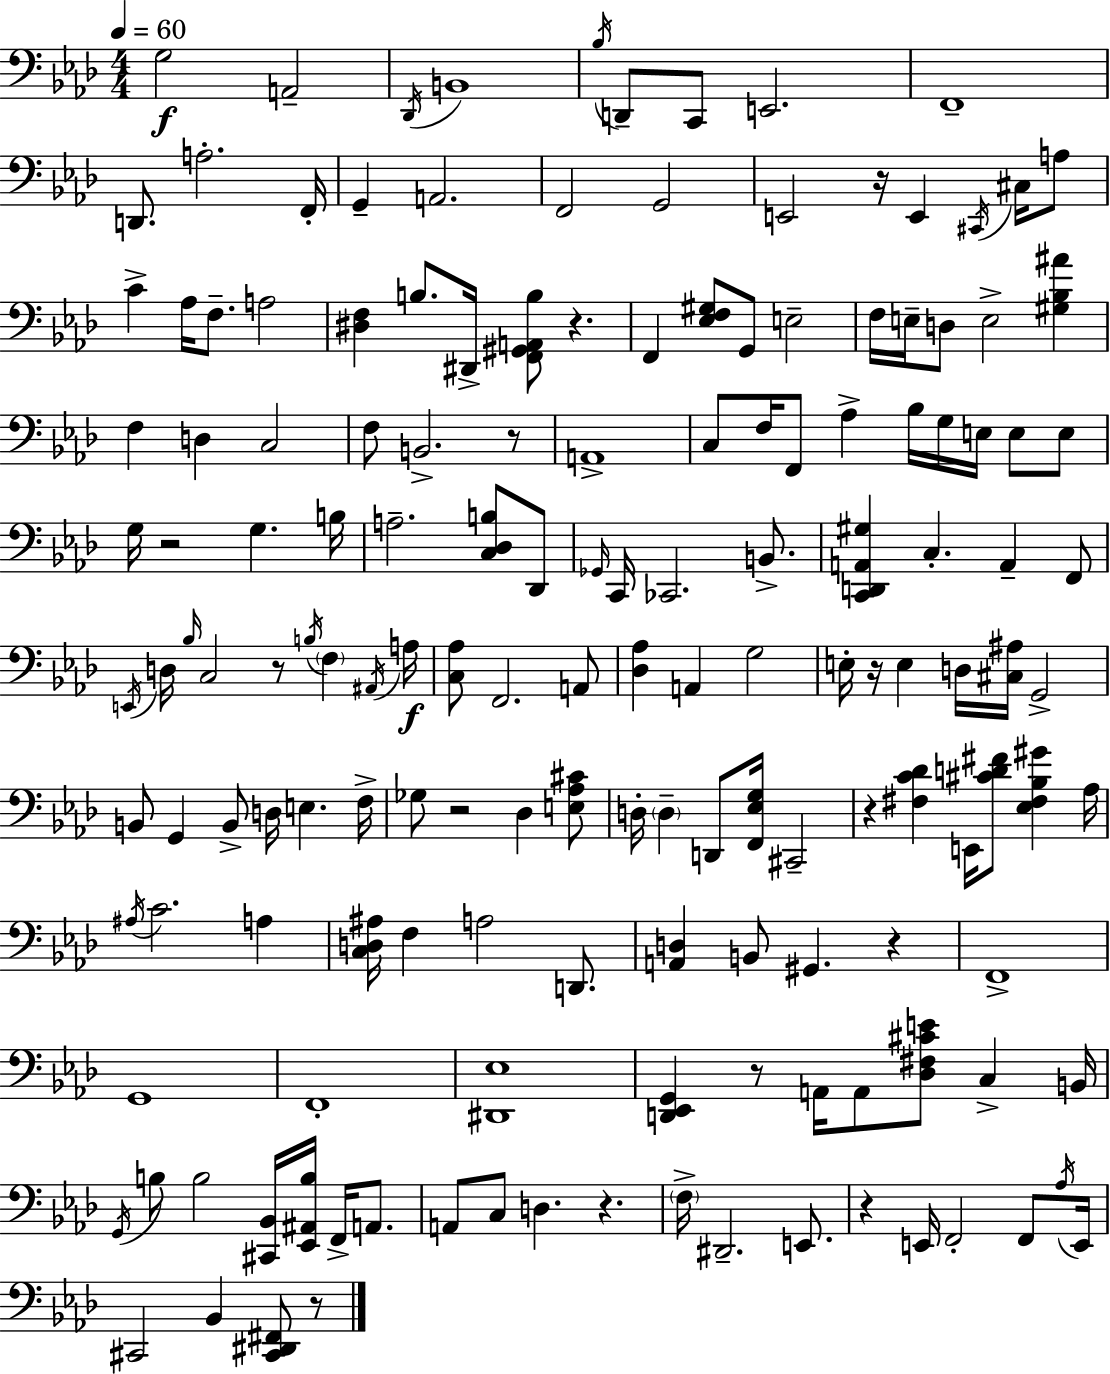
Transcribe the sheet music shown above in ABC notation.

X:1
T:
M:4/4
L:1/8
Q:1/4=60
K:Fm clef=bass
!f!G,4 !tenuto!=A,,4 | {/D,,/2} =B,,8 | {/B,/2} !tenuto!=D,, C,, =E,,6 | !tenuto!F,,8 |
=D,,3/2 .=A,6 .F,,/2 | !tenuto!G,,2 =A,,6 | F,,4 G,,4 | =E,,4 z/2 =E,,2 {/^C,,/2} ^C,/2 =A, |
!accent!C2 A,/2 !tenuto!F,3/2 =A,4 | [^D,F,]2 =B,3/2 !accent!^D,,/2 [F,,^G,,=A,,=B,] z3 | F,,2 [E,F,^G,] =G,, !tenuto!=E,4 | F,/2 !tenuto!=E,/2 =D, !accent!=E,4 [^G,B,^A]2 |
F,2 =D,2 C,4 | F, !accent!=B,,6 z | !accent!=A,,8 | C, F,/2 F,, !accent!A,2 B,/2 G,/2 =E,/2 =E, =E, |
G,/2 z4 G,3 =B,/2 | !tenuto!=A,6 [C,D,=B,] D,, | {_G,,/2} C,,/2 _C,,6 !accent!=B,,3/2 | [C,,=D,,=A,,^G,]2 .C,3 !tenuto!=A,,2 F,, |
{/=E,,/2} =D,/2 {B,/2} C,4 z {/=B,/2} F,2 {/^A,,/2} !f!=A,/2 | [C,A,] F,,6 =A,, | [D,A,]2 =A,,2 G,4 | .=E,/2 z/2 =E,2 =D,/2 [^C,^A,]/2 !accent!G,,4 |
=B,, G,,2 !accent!=B,, =D,/2 =E,3 !accent!F,/2 | _G, z4 D,2 [=E,A,^C] | .=D,/2 !tenuto!=D,2 =D,, [F,,E,G,]/2 !tenuto!^C,,4 | z2 [^F,CD]2 =E,,/2 [^C=D^F] [_E,^F,B,^G]2 A,/2 |
{/^A,/2} C6 =A,2 | [C,=D,^A,]/2 F,2 =A,4 =D,,3/2 | [=A,,=D,]2 =B,, ^G,,3 z2 | !accent!F,,8 |
G,,8 | .F,,8 | [^D,,E,]8 | [=D,,E,,G,,]2 z =A,,/2 =A,, [_D,^F,^C=E] !accent!=C,2 =B,,/2 |
{/G,,/2} =B, =B,4 [^C,,_B,,]/2 [E,,^A,,=B,]/2 !accent!F,,/2 =A,,3/2 | =A,, C, =D,3 z3 | !accent!F,/2 !tenuto!^D,,6 =E,,3/2 | z2 =E,,/2 .F,,4 F,, {/A,/2} =E,,/2 |
^C,,4 B,,2 [^C,,^D,,^F,,] z |]